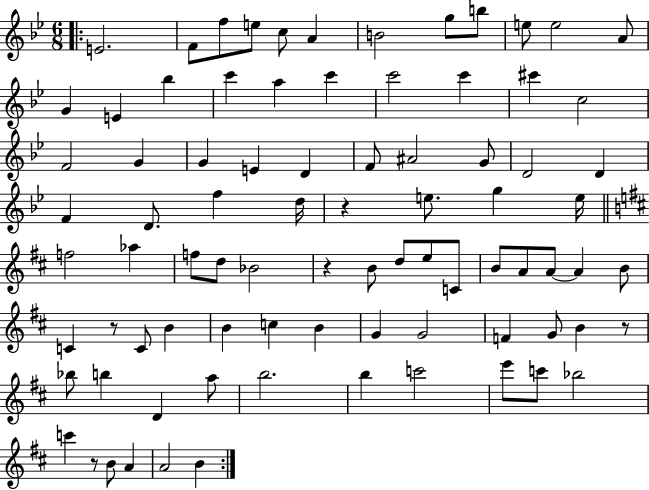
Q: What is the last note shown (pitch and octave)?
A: B4